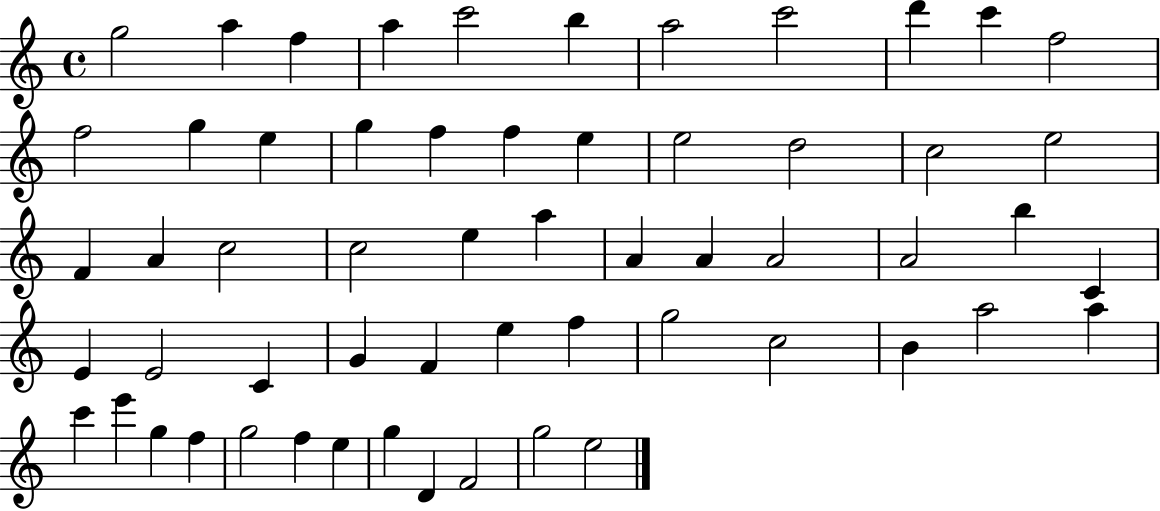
G5/h A5/q F5/q A5/q C6/h B5/q A5/h C6/h D6/q C6/q F5/h F5/h G5/q E5/q G5/q F5/q F5/q E5/q E5/h D5/h C5/h E5/h F4/q A4/q C5/h C5/h E5/q A5/q A4/q A4/q A4/h A4/h B5/q C4/q E4/q E4/h C4/q G4/q F4/q E5/q F5/q G5/h C5/h B4/q A5/h A5/q C6/q E6/q G5/q F5/q G5/h F5/q E5/q G5/q D4/q F4/h G5/h E5/h